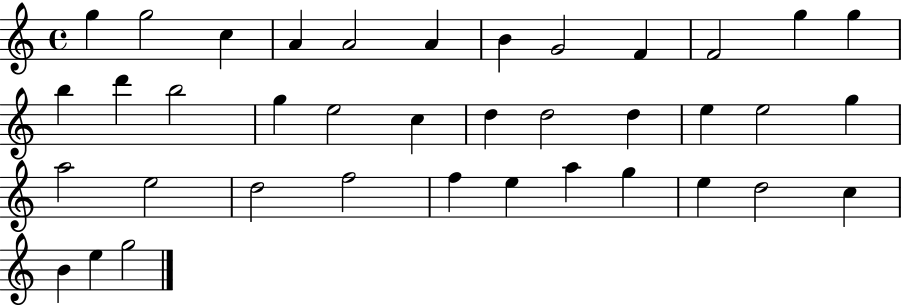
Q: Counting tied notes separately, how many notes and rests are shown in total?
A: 38